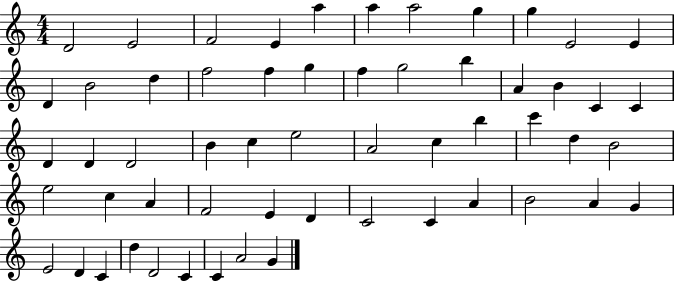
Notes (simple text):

D4/h E4/h F4/h E4/q A5/q A5/q A5/h G5/q G5/q E4/h E4/q D4/q B4/h D5/q F5/h F5/q G5/q F5/q G5/h B5/q A4/q B4/q C4/q C4/q D4/q D4/q D4/h B4/q C5/q E5/h A4/h C5/q B5/q C6/q D5/q B4/h E5/h C5/q A4/q F4/h E4/q D4/q C4/h C4/q A4/q B4/h A4/q G4/q E4/h D4/q C4/q D5/q D4/h C4/q C4/q A4/h G4/q